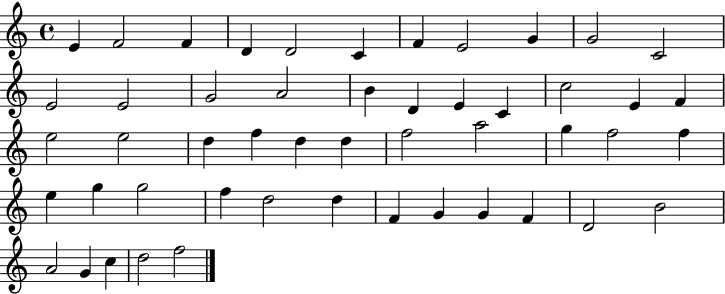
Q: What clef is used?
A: treble